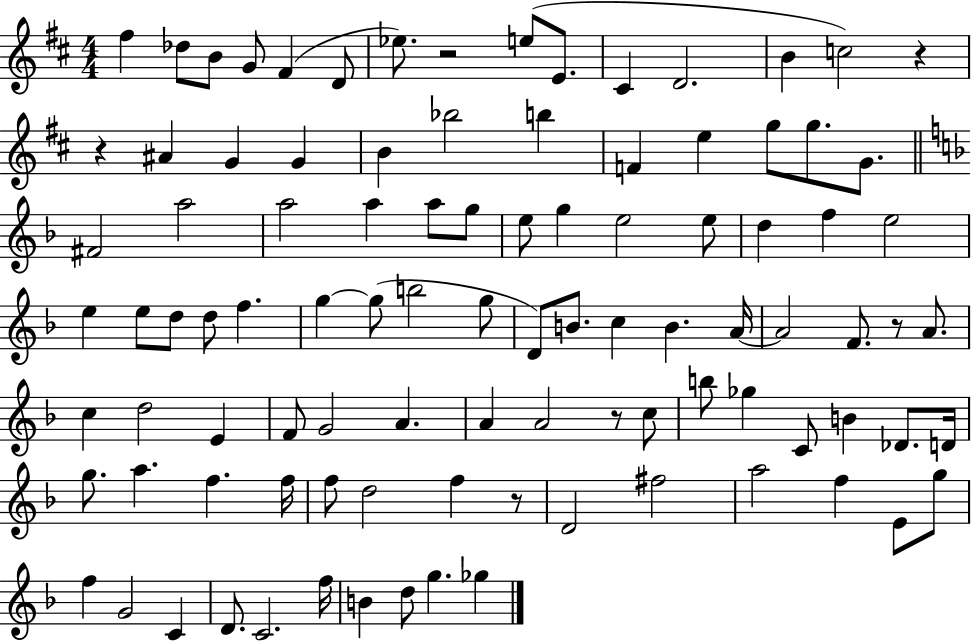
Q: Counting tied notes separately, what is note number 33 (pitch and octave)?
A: E5